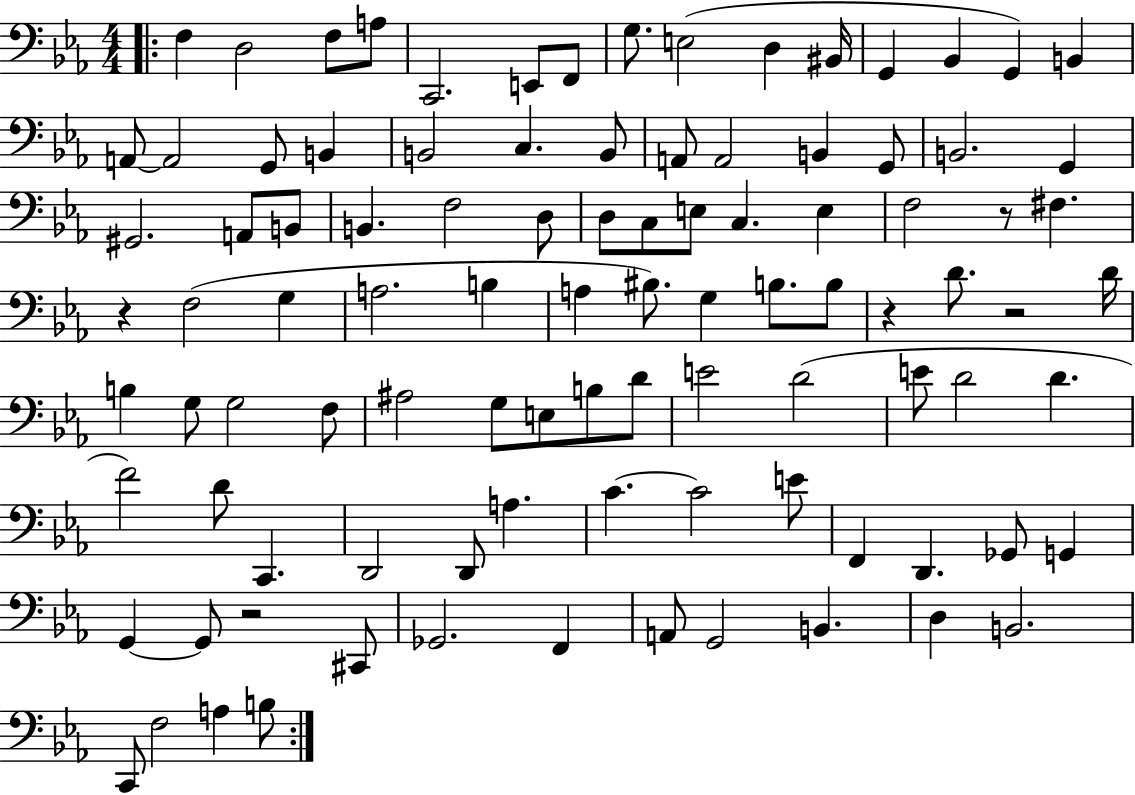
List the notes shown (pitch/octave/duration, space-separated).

F3/q D3/h F3/e A3/e C2/h. E2/e F2/e G3/e. E3/h D3/q B#2/s G2/q Bb2/q G2/q B2/q A2/e A2/h G2/e B2/q B2/h C3/q. B2/e A2/e A2/h B2/q G2/e B2/h. G2/q G#2/h. A2/e B2/e B2/q. F3/h D3/e D3/e C3/e E3/e C3/q. E3/q F3/h R/e F#3/q. R/q F3/h G3/q A3/h. B3/q A3/q B#3/e. G3/q B3/e. B3/e R/q D4/e. R/h D4/s B3/q G3/e G3/h F3/e A#3/h G3/e E3/e B3/e D4/e E4/h D4/h E4/e D4/h D4/q. F4/h D4/e C2/q. D2/h D2/e A3/q. C4/q. C4/h E4/e F2/q D2/q. Gb2/e G2/q G2/q G2/e R/h C#2/e Gb2/h. F2/q A2/e G2/h B2/q. D3/q B2/h. C2/e F3/h A3/q B3/e